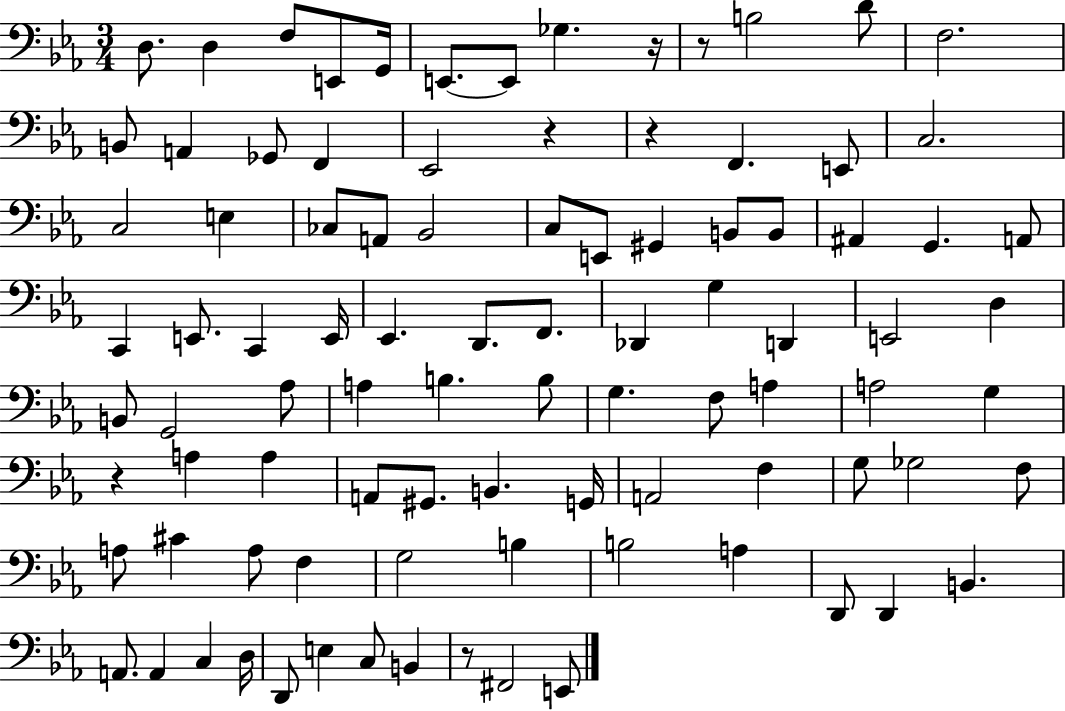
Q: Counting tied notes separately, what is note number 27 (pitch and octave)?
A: G#2